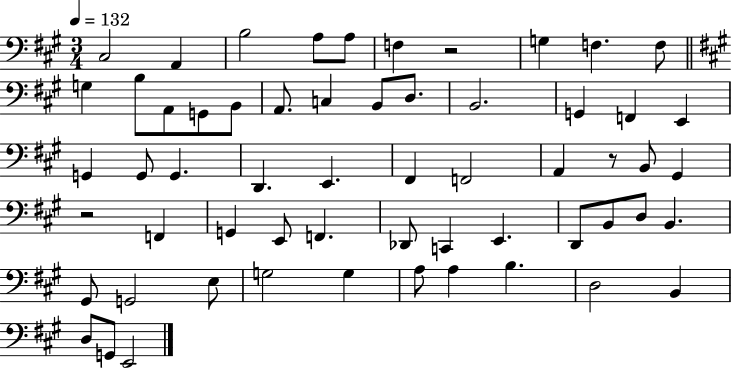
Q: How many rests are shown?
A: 3